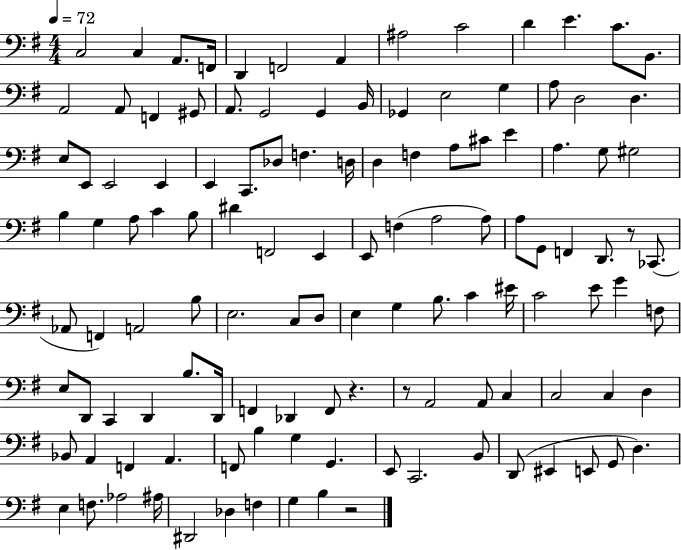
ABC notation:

X:1
T:
M:4/4
L:1/8
Q:1/4=72
K:G clef=bass
C,4 C,2 A,,3/2 =F,,/2 | D,,2 =F,,4 A,,2 | ^A,4 C4 | D2 E3 C3/2 B,,3/2 |
A,,4 A,, =F,,2 ^G,, | A,,3/2 G,,4 G,,2 B,,/2 | _G,,2 E,4 =G,2 | A, D,4 D,3 |
E, E,, E,,4 E,,2 | E,,2 C,,3/2 _D, =F,3 =D,/2 | D,2 =F,2 A, ^C E2 | A,3 G, ^G,4 |
B,2 G,2 A, C2 B, | ^D2 =F,,4 E,,2 | E,, (=F,2 A,4 A,) | A, G,, =F,,2 D,,3/2 z (_C,,3/2 |
_A,, =F,,2) =A,,4 B, | E,6 C, D, | E,2 G,2 B,3/2 C2 ^E/2 | C4 E G2 =F, |
E, D,, C,,2 D,,2 B,3/2 D,,/2 | =F,,2 _D,,2 =F,, z3 | z A,,4 A,, C,2 | C,4 C,2 D,2 |
_B,, A,,2 =F,,2 A,,3 | =F,, B,2 G,2 G,,3 | E,, C,,6 B,, | (D,, ^E,,2 =E,, G,, D,3) |
E,2 =F,3/2 _A,4 ^A,/2 | ^D,,4 _D,2 =F,2 | G,2 B,2 z4 |]